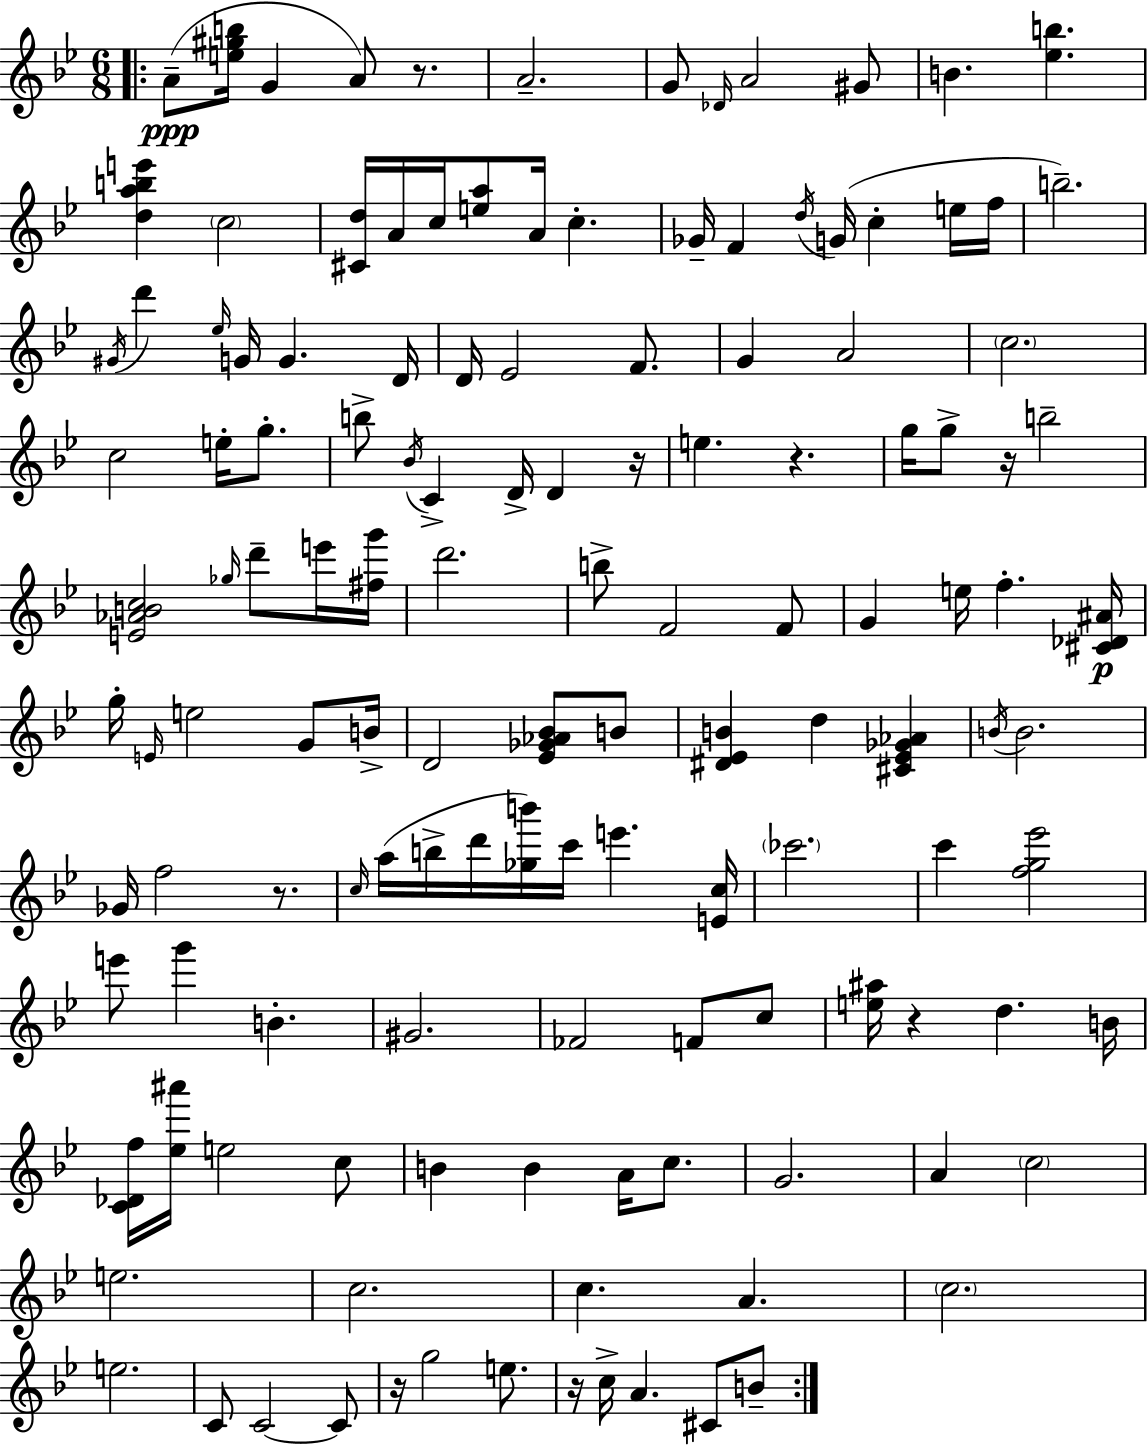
{
  \clef treble
  \numericTimeSignature
  \time 6/8
  \key g \minor
  \repeat volta 2 { \bar ".|:" a'8--(\ppp <e'' gis'' b''>16 g'4 a'8) r8. | a'2.-- | g'8 \grace { des'16 } a'2 gis'8 | b'4. <ees'' b''>4. | \break <d'' a'' b'' e'''>4 \parenthesize c''2 | <cis' d''>16 a'16 c''16 <e'' a''>8 a'16 c''4.-. | ges'16-- f'4 \acciaccatura { d''16 }( g'16 c''4-. e''16 f''16 | b''2.--) | \break \acciaccatura { gis'16 } d'''4 \grace { ees''16 } g'16 g'4. d'16 | d'16 ees'2 f'8. | g'4 a'2 | \parenthesize c''2. | \break c''2 e''16-. g''8.-. | b''8-> \acciaccatura { bes'16 } c'4-> d'16-> d'4 r16 | e''4. r4. | g''16 g''8-> r16 b''2-- | \break <e' aes' b' c''>2 \grace { ges''16 } d'''8-- e'''16 <fis'' g'''>16 | d'''2. | b''8-> f'2 f'8 | g'4 e''16 f''4.-. <cis' des' ais'>16\p | \break g''16-. \grace { e'16 } e''2 g'8 b'16-> | d'2 <ees' ges' aes' bes'>8 b'8 | <dis' ees' b'>4 d''4 <cis' ees' ges' aes'>4 | \acciaccatura { b'16 } b'2. | \break ges'16 f''2 r8. | \grace { c''16 }( a''16 b''16-> d'''16 <ges'' b'''>16) c'''16 e'''4. <e' c''>16 | \parenthesize ces'''2. | c'''4 <f'' g'' ees'''>2 | \break e'''8 g'''4 b'4.-. | gis'2. | fes'2 f'8 c''8 | <e'' ais''>16 r4 d''4. b'16 | \break <c' des' f''>16 <ees'' ais'''>16 e''2 c''8 | b'4 b'4 a'16 c''8. | g'2. | a'4 \parenthesize c''2 | \break e''2. | c''2. | c''4. a'4. | \parenthesize c''2. | \break e''2. | c'8 c'2~ c'8 | r16 g''2 e''8. | r16 c''16-> a'4. cis'8 b'8-- | \break }
}